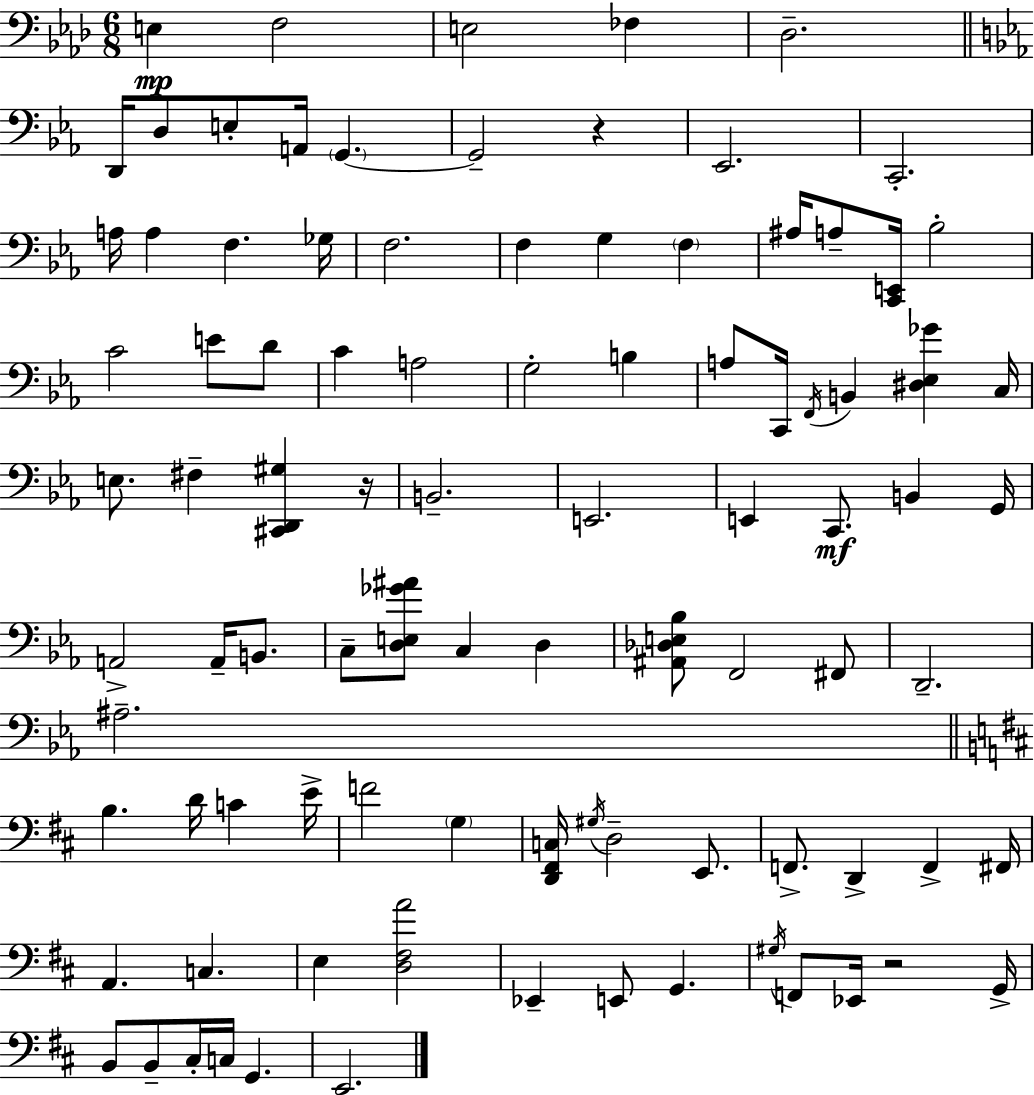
E3/q F3/h E3/h Fb3/q Db3/h. D2/s D3/e E3/e A2/s G2/q. G2/h R/q Eb2/h. C2/h. A3/s A3/q F3/q. Gb3/s F3/h. F3/q G3/q F3/q A#3/s A3/e [C2,E2]/s Bb3/h C4/h E4/e D4/e C4/q A3/h G3/h B3/q A3/e C2/s {F2/s} B2/q [D#3,Eb3,Gb4]/q C3/s E3/e. F#3/q [C#2,D2,G#3]/q R/s B2/h. E2/h. E2/q C2/e. B2/q G2/s A2/h A2/s B2/e. C3/e [D3,E3,Gb4,A#4]/e C3/q D3/q [A#2,Db3,E3,Bb3]/e F2/h F#2/e D2/h. A#3/h. B3/q. D4/s C4/q E4/s F4/h G3/q [D2,F#2,C3]/s {G#3/s} D3/h E2/e. F2/e. D2/q F2/q F#2/s A2/q. C3/q. E3/q [D3,F#3,A4]/h Eb2/q E2/e G2/q. {G#3/s} F2/e Eb2/s R/h G2/s B2/e B2/e C#3/s C3/s G2/q. E2/h.